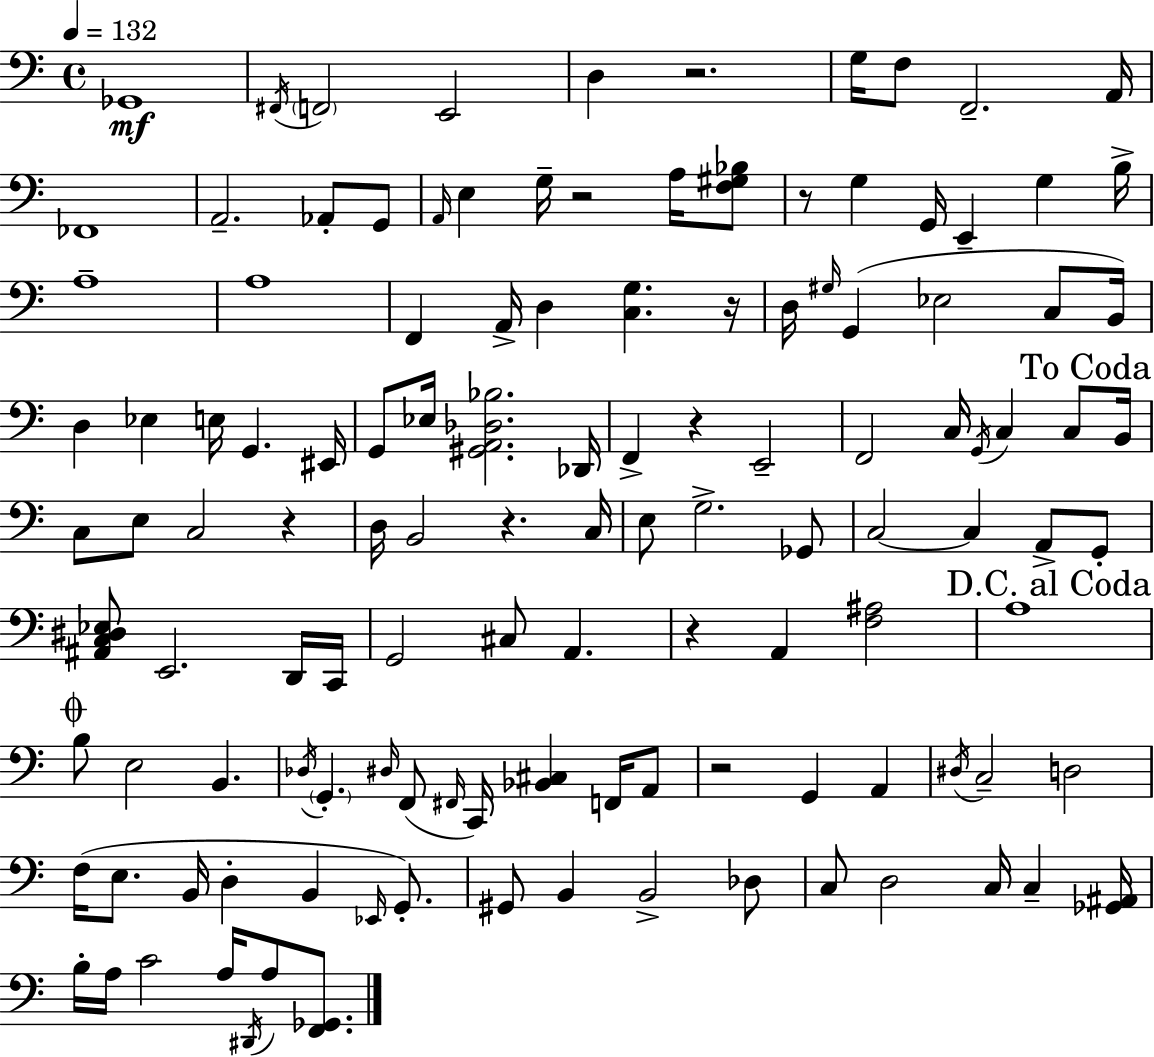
{
  \clef bass
  \time 4/4
  \defaultTimeSignature
  \key c \major
  \tempo 4 = 132
  ges,1\mf | \acciaccatura { fis,16 } \parenthesize f,2 e,2 | d4 r2. | g16 f8 f,2.-- a,16 | \break fes,1 | a,2.-- aes,8-. g,8 | \grace { a,16 } e4 g16-- r2 a16 <f gis bes>8 | r8 g4 g,16 e,4-- g4 b16-> | \break a1-- | a1 | f,4 a,16-> d4 <c g>4. r16 | d16 \grace { gis16 } g,4( ees2 c8 b,16) | \break d4 ees4 e16 g,4. eis,16 | g,8 ees16 <gis, a, des bes>2. des,16 | f,4-> r4 e,2-- | f,2 c16 \acciaccatura { g,16 } c4 c8 b,16 | \break \once \override Score.RehearsalMark.break-visibility = #begin-of-line-invisible \once \override Score.RehearsalMark.self-alignment-X = #RIGHT \mark "To Coda" c8 e8 c2 r4 | d16 b,2 r4. c16 | e8 g2.-> ges,8 | c2~ c4 a,8-> g,8-. | \break <ais, c dis ees>8 e,2. d,16 c,16 | g,2 cis8 a,4. | r4 a,4 <f ais>2 | a1 | \break \once \override Score.RehearsalMark.break-visibility = #begin-of-line-invisible \once \override Score.RehearsalMark.self-alignment-X = #RIGHT \mark "D.C. al Coda" <>^\markup { \musicglyph "scripts.coda" } b8 e2 b,4. | \acciaccatura { des16 } \parenthesize g,4.-. \grace { dis16 } f,8( \grace { fis,16 } c,16) <bes, cis>4 f,16 a,8 | r2 g,4 a,4 | \acciaccatura { dis16 } c2-- d2 | \break f16( e8. b,16 d4-. b,4 \grace { ees,16 }) g,8.-. | gis,8 b,4 b,2-> des8 | c8 d2 c16 c4-- <ges, ais,>16 | b16-. a16 c'2 a16 \acciaccatura { dis,16 } a8 <f, ges,>8. | \break \bar "|."
}